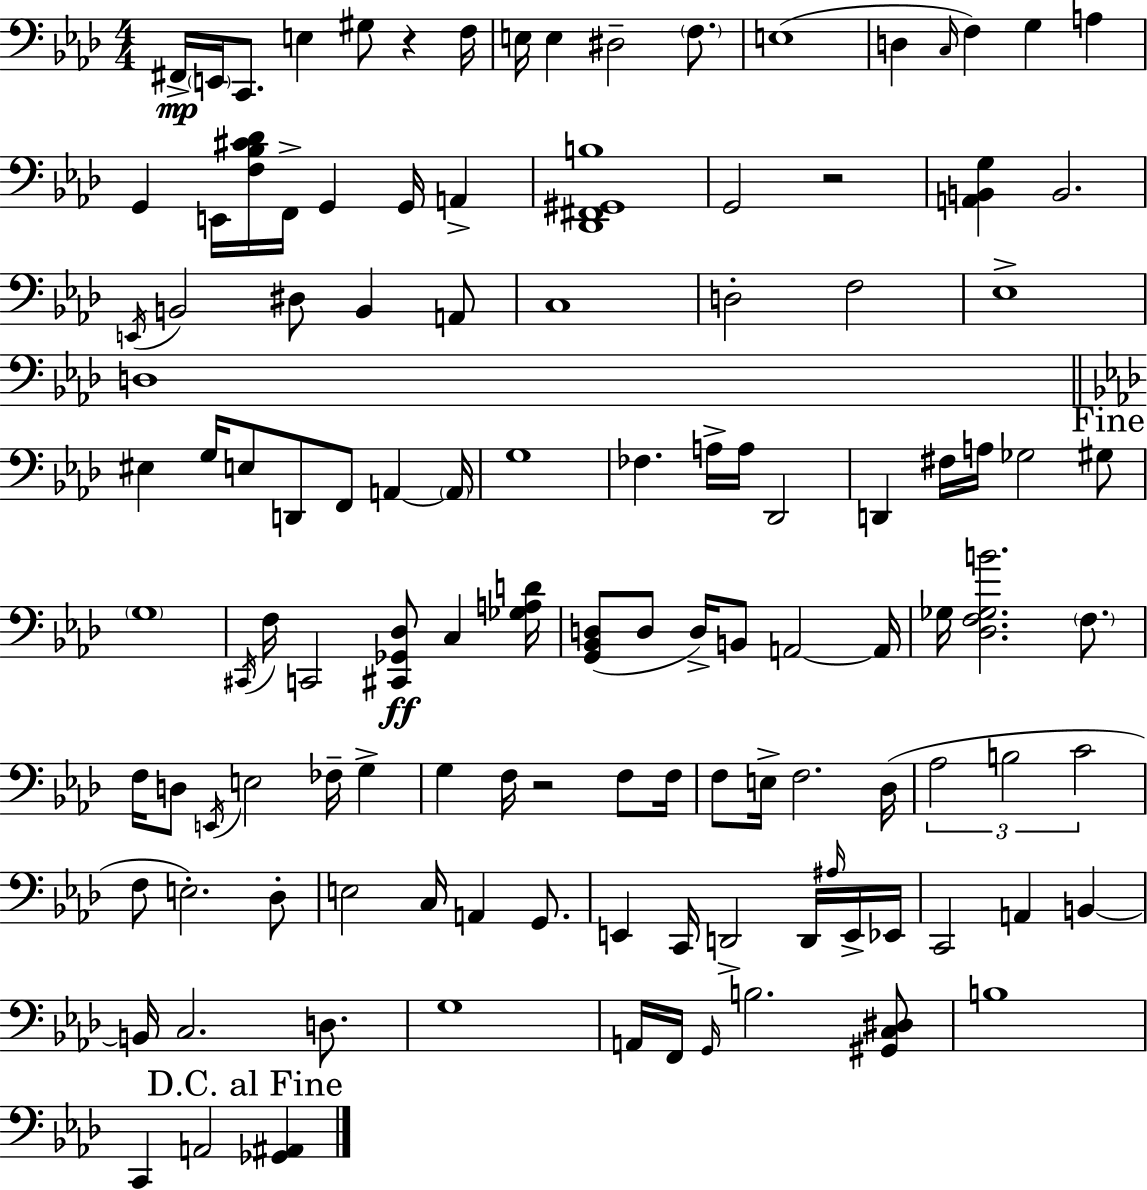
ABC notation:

X:1
T:
M:4/4
L:1/8
K:Ab clef=bass
!mp!!accent!^F,,/2 =E,,/2 C,,3/2 =E,2 ^G, z2 =F,/2 | =E,/2 =E,2 !tenuto!^D,4 F,3/2 | (=E,8 | =D,2 {C,/2} F,2) G,2 =A,2 |
G,,2 =E,,/2 [F,B,^CD]/2 !accent!F,,/2 G,,2 G,,/2 !accent!=A,,2 | [D,,^F,,^G,,=B,]8 | G,,4 z4 | [=A,,=B,,G,]2 =B,,6 |
{/=E,,/2} =B,,4 ^D, =B,,2 =A,, | C,8 | .=D,4 F,4 | !accent!E,8 |
=D,8 ||
K:Fm clef=bass
^E,2 G,/2 =E, =D,, F,, =A,,2- =A,,/2 | G,8 | _F,3 !accent!=A,/2 =A,/2 D,,4 | =D,,2 ^F,/2 =A,/2 _G,4 ^G, "^Fine"|
G,8 | {/^C,,/2} F,/2 =C,,4 !ff![^C,,_G,,D,] =C,2 [_G,=A,=D]/2 | ([G,,B,,=D,] =D, !accent!=D,/2) =B,, =A,,4- =A,,/2 | _G,/2 [D,F,_G,=B]6 F,3/2 |
F,/2 =D, {/=E,,/2} =E,4 !tenuto!_F,/2 !accent!G,2 | G,2 F,/2 z4 F, F,/2 | F, !accent!=E,/2 F,6 (D,/2 | (3A,4 =B,4 C4 |
F, .=E,6) .D, | =E,4 C,/2 =A,,2 G,,3/2 | =E,,2 C,,/2 !accent!=D,,4 =D,,/2 {^A,/2} !accent!=E,,/2 _E,,/2 | C,,4 =A,,2 =B,,2- |
=B,,/2 C,6 =D,3/2 | G,8 | =A,,/2 F,,/2 {G,,/2} =B,6 [^G,,C,^D,] | =B,8 |
C,,2 =A,,4 [_G,,^A,,]2 "^D.C. al Fine"|]